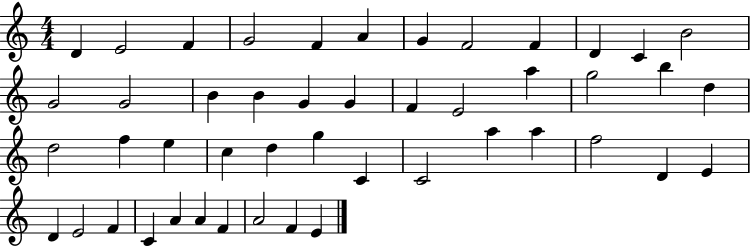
{
  \clef treble
  \numericTimeSignature
  \time 4/4
  \key c \major
  d'4 e'2 f'4 | g'2 f'4 a'4 | g'4 f'2 f'4 | d'4 c'4 b'2 | \break g'2 g'2 | b'4 b'4 g'4 g'4 | f'4 e'2 a''4 | g''2 b''4 d''4 | \break d''2 f''4 e''4 | c''4 d''4 g''4 c'4 | c'2 a''4 a''4 | f''2 d'4 e'4 | \break d'4 e'2 f'4 | c'4 a'4 a'4 f'4 | a'2 f'4 e'4 | \bar "|."
}